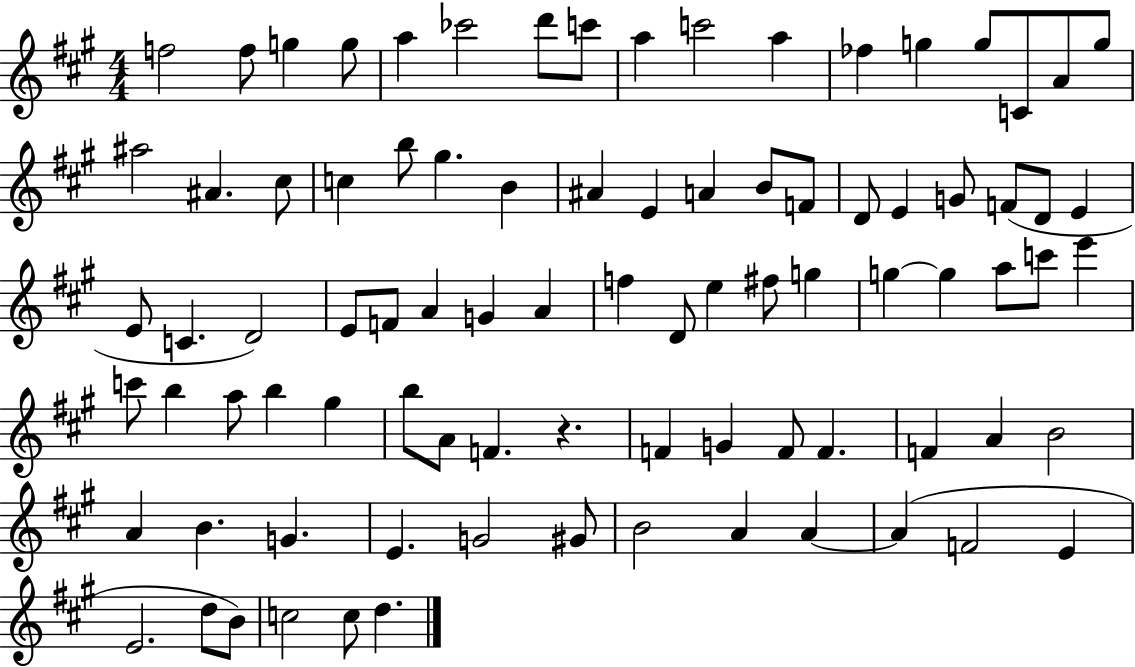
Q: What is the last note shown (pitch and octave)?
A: D5